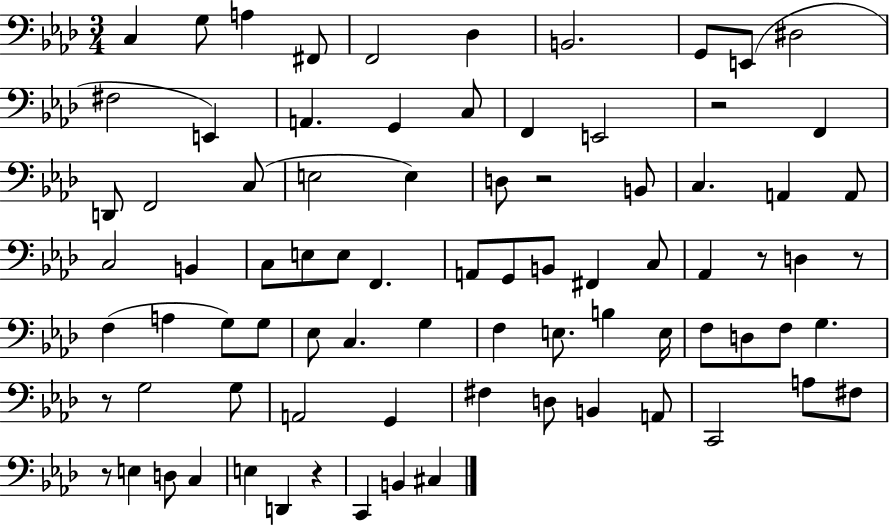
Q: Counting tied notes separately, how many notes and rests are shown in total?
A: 82